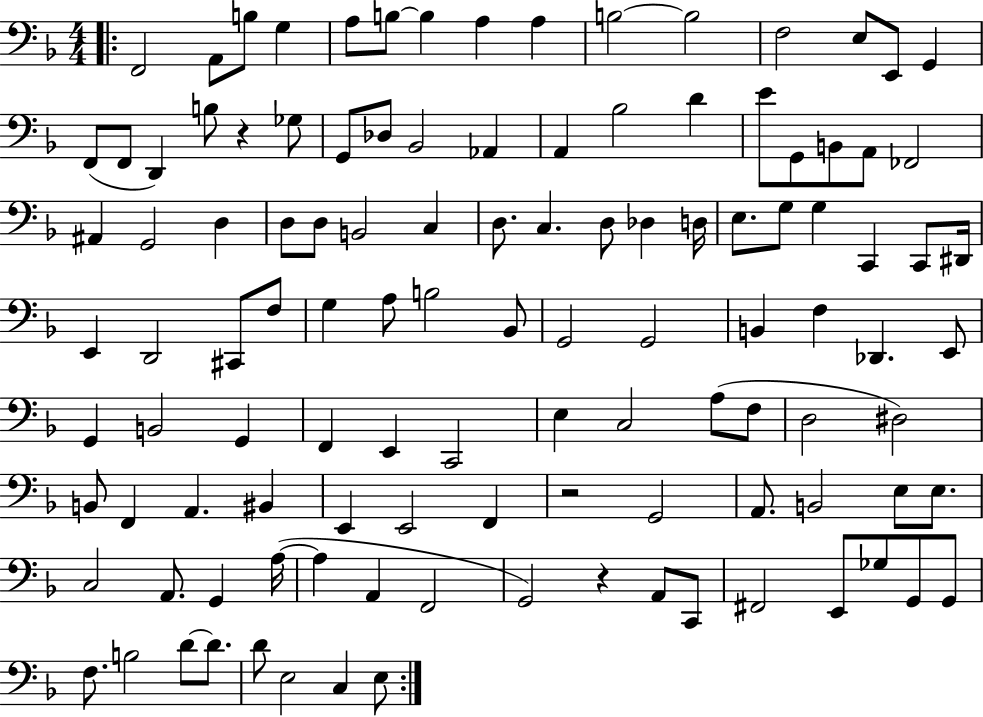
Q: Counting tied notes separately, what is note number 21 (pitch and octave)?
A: G2